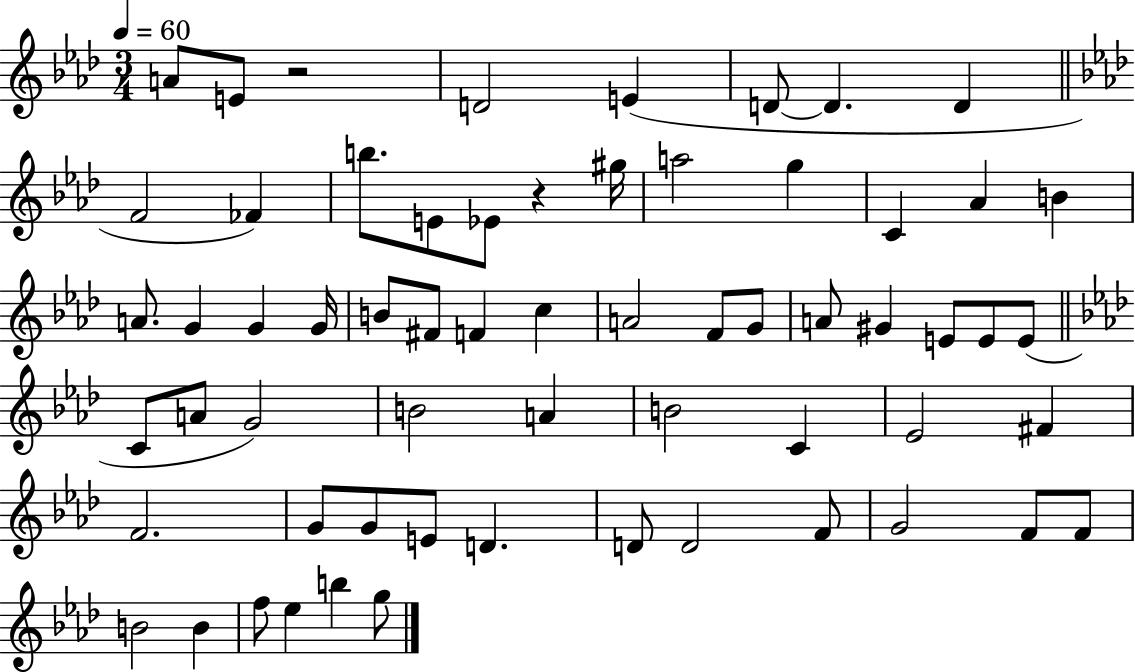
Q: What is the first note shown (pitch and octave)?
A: A4